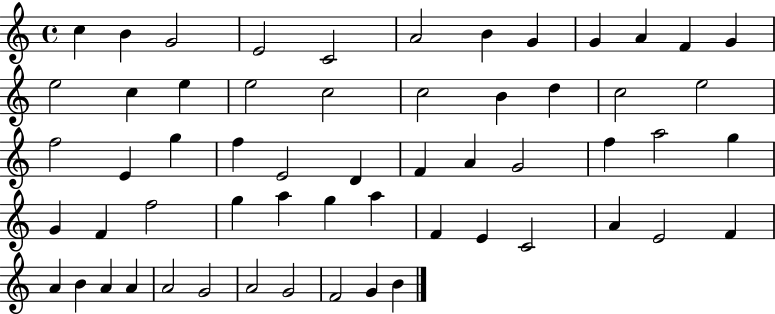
C5/q B4/q G4/h E4/h C4/h A4/h B4/q G4/q G4/q A4/q F4/q G4/q E5/h C5/q E5/q E5/h C5/h C5/h B4/q D5/q C5/h E5/h F5/h E4/q G5/q F5/q E4/h D4/q F4/q A4/q G4/h F5/q A5/h G5/q G4/q F4/q F5/h G5/q A5/q G5/q A5/q F4/q E4/q C4/h A4/q E4/h F4/q A4/q B4/q A4/q A4/q A4/h G4/h A4/h G4/h F4/h G4/q B4/q